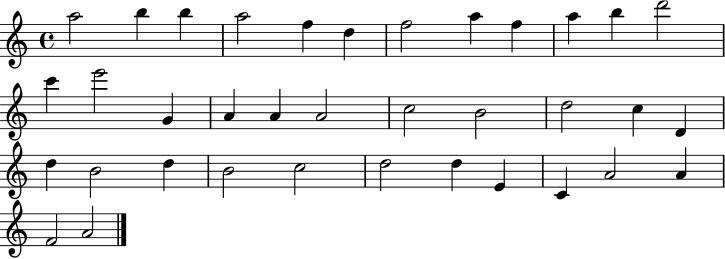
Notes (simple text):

A5/h B5/q B5/q A5/h F5/q D5/q F5/h A5/q F5/q A5/q B5/q D6/h C6/q E6/h G4/q A4/q A4/q A4/h C5/h B4/h D5/h C5/q D4/q D5/q B4/h D5/q B4/h C5/h D5/h D5/q E4/q C4/q A4/h A4/q F4/h A4/h